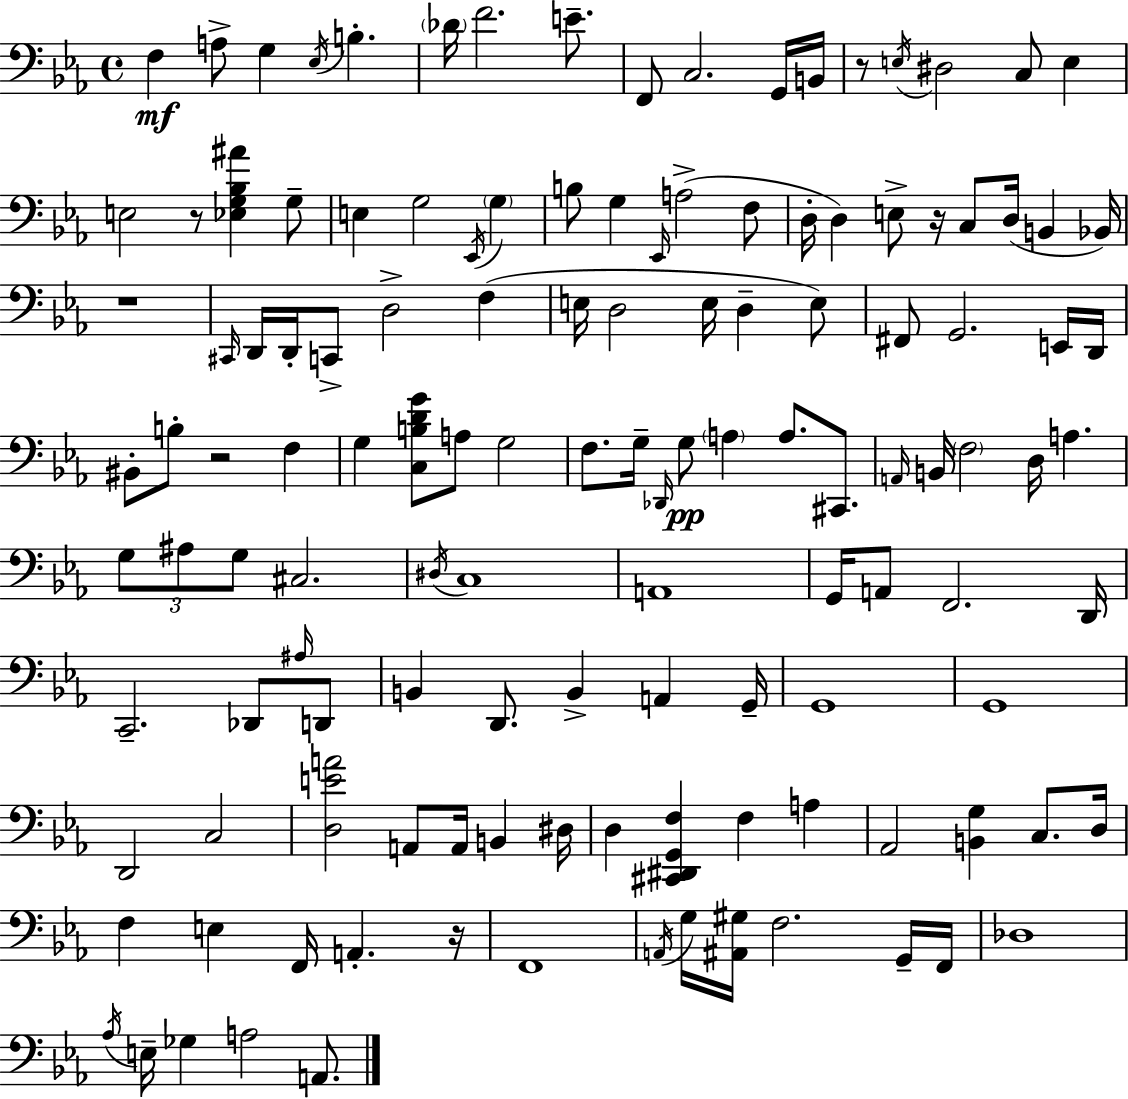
X:1
T:
M:C
L:1/8
K:Eb clef=bass
!mf!F,2 !accent!=A, G,2 {/E,/2} .=B,3 | _D/2 F6 !tenuto!=E3/2 | F,, C,6 G,,/2 =B,,/2 | z {/=E,/2} ^D,4 C, =E,2 |
=E,4 z [_E,G,B,^A]2 !tenuto!G, | =E,2 G,4 {/_E,,/2} G,2 | =B, G,2 {E,,/2} (!accent!=A,4 F, | .D,/2 D,2) !accent!=E, z/2 C, (D,/2 =B,,2 _B,,/2) |
z8 | {^C,,/2} D,,/2 .D,,/2 !accent!=C,, !accent!D,4 (F,2 | =E,/2 D,4 =E,/2 !tenuto!D,2 =E,) | ^F,, G,,6 =E,,/2 D,,/2 |
.^B,, .=B, z4 F,2 | G,2 [C,=B,DG] =A, G,4 | F,3/2 !tenuto!G,/2 {_D,,/2} !pp!G, =A,2 =A,3/2 ^C,,3/2 | {=A,,/2} =B,,/2 F,4 D,/2 =A,3 |
(3G, ^A, G, ^C,6 | {/^D,/2} C,8 | =A,,8 | G,,/2 =A,, F,,6 D,,/2 |
!tenuto!C,,6 _D,, {^A,/2} =D,, | =B,,2 D,,3/2 !accent!=B,,2 =A,,2 !tenuto!G,,/2 | G,,8 | G,,8 |
D,,4 C,4 | [D,=E=A]4 =A,, =A,,/2 =B,,2 ^D,/2 | D,2 [^C,,^D,,G,,F,]2 F,2 =A,2 | A,,4 [=B,,G,]2 C,3/2 D,/2 |
F,2 =E,2 F,,/2 .=A,,3 z/2 | F,,8 | {/=A,,/2} G,/2 [^A,,^G,]/2 F,6 !tenuto!=G,,/2 F,,/2 | _D,8 |
{/A,/2} !tenuto!=E,/2 _G,2 =A,4 =A,,3/2 |]